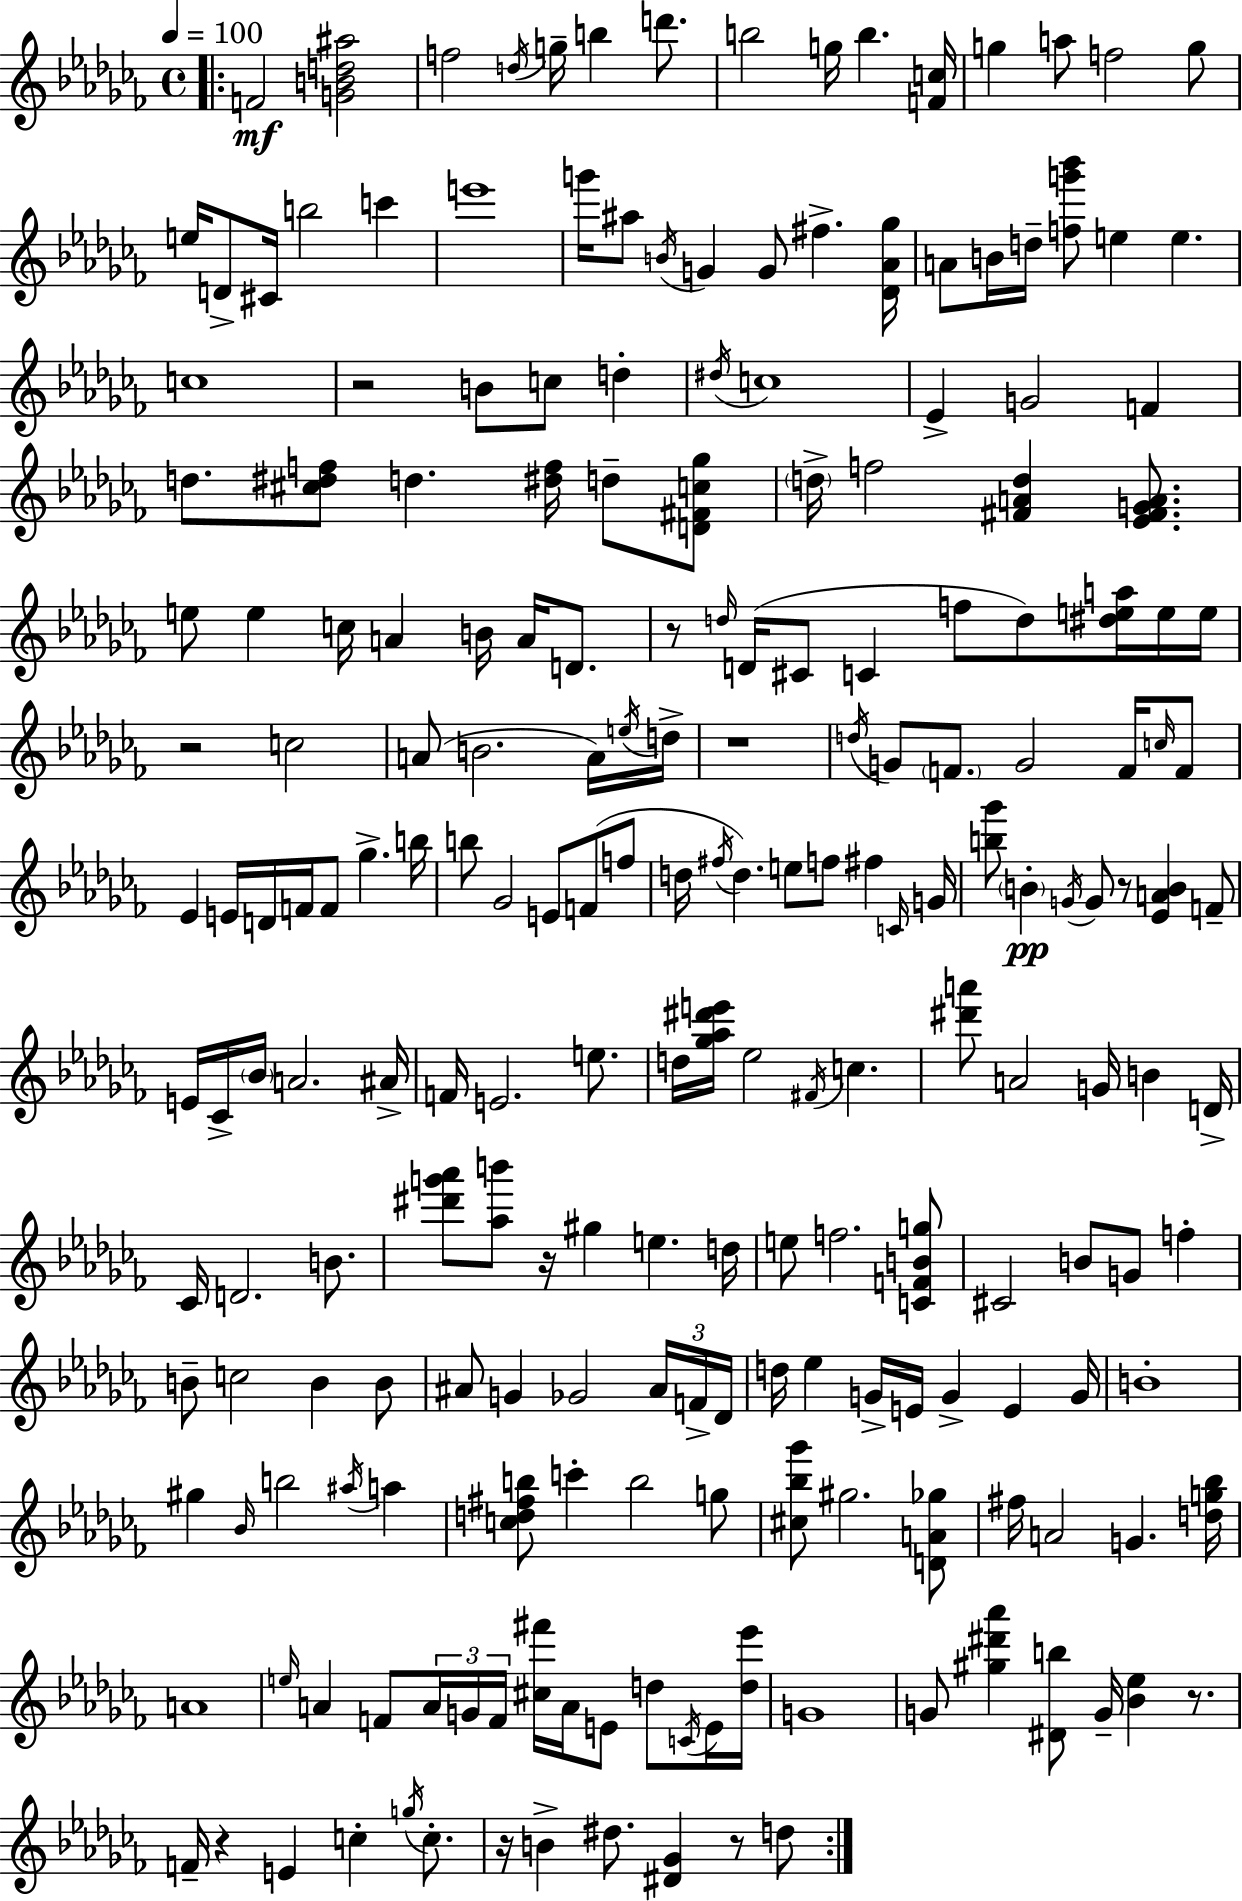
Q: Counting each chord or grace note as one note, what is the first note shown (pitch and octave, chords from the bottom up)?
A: F4